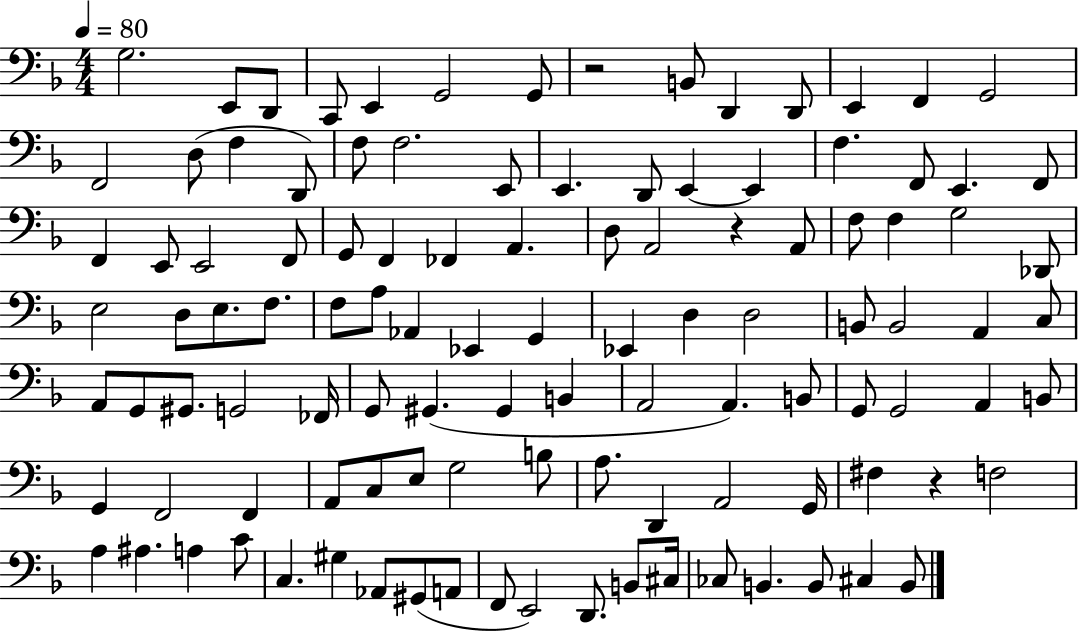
X:1
T:
M:4/4
L:1/8
Q:1/4=80
K:F clef=bass
G,6 E,, D,, | C,, E,,2 G,,4 G,, | z4 =B,, D,,2 D,, | E,,2 F,,2 G,,4 |
F,,4 (D, F,2 D,,) | F, F,6 E,, | E,,3 D,, E,,2- E,,2 | F,3 F,, E,,3 F,, |
F,,2 E,, E,,4 F,, | G,, F,,2 _F,,2 A,,3 | D, A,,4 z2 A,, | F, F,2 G,4 _D,, |
E,4 D, E,3/2 F,3/2 | F, A, _A,,2 _E,,2 G,,2 | _E,,2 D,2 D,4 | =B,, =B,,4 A,,2 C, |
A,, G,, ^G,,3/2 =G,,4 _F,,/2 | G,, (^G,,3 ^G,,2 =B,,2 | A,,4 A,,3) =B,, | G,, G,,4 A,,2 =B,, |
G,,2 F,,4 F,,2 | A,, C, E, G,4 =B, | A,3/2 D,,2 A,,4 G,,/2 | ^F,2 z2 =F,4 |
A,2 ^A,3 =A,2 C | C,3 ^G,2 _A,, (^G,, =A,, | F,, E,,4) D,,3/2 =B,, ^C,/2 | _C, =B,,3 =B,, ^C,2 =B,, |]